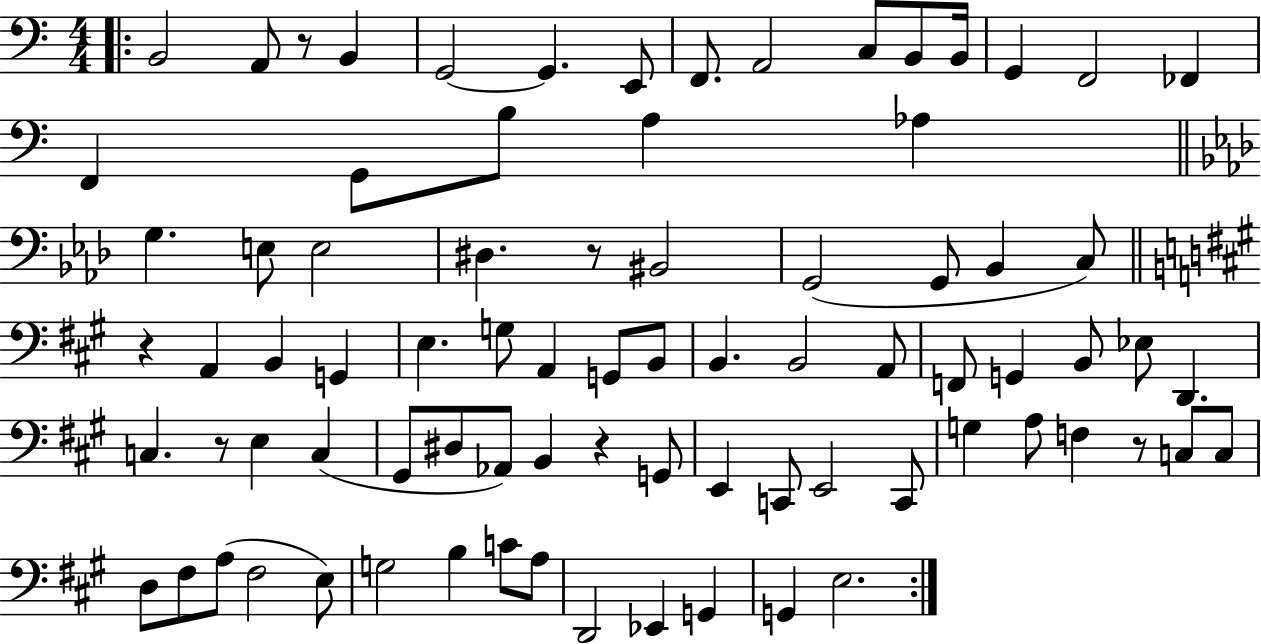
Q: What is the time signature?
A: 4/4